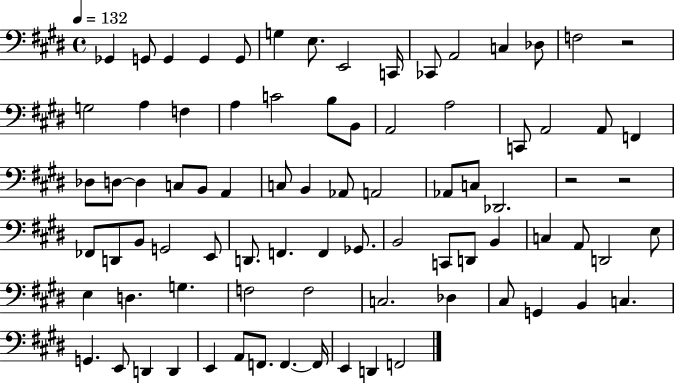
Gb2/q G2/e G2/q G2/q G2/e G3/q E3/e. E2/h C2/s Cb2/e A2/h C3/q Db3/e F3/h R/h G3/h A3/q F3/q A3/q C4/h B3/e B2/e A2/h A3/h C2/e A2/h A2/e F2/q Db3/e D3/e D3/q C3/e B2/e A2/q C3/e B2/q Ab2/e A2/h Ab2/e C3/e Db2/h. R/h R/h Fb2/e D2/e B2/e G2/h E2/e D2/e. F2/q. F2/q Gb2/e. B2/h C2/e D2/e B2/q C3/q A2/e D2/h E3/e E3/q D3/q. G3/q. F3/h F3/h C3/h. Db3/q C#3/e G2/q B2/q C3/q. G2/q. E2/e D2/q D2/q E2/q A2/e F2/e. F2/q. F2/s E2/q D2/q F2/h